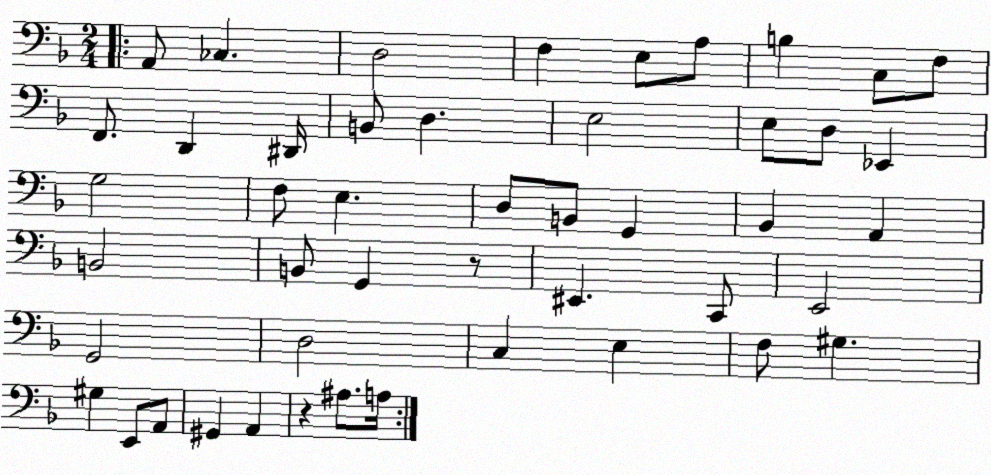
X:1
T:
M:2/4
L:1/8
K:F clef=bass
|: A,, _C,3 | D,4 | F,2 E, A, | =B,2 C, F, |
F,,3/2 D,,2 ^D,,/2 | =B,, D,3 | E,4 | E, D, _E,,2 |
G,4 | F, E,3 | D, =B,, G,,2 | B,,2 A,,2 |
=B,,4 | =B,, G,,2 z | ^E,,3 C,, | E,,4 |
G,,4 | D,4 | C,2 E,2 | F, ^G,3 |
^G,2 E,, A,, | ^G,,2 A,,2 | z2 ^A,3/2 =A,/2 :|